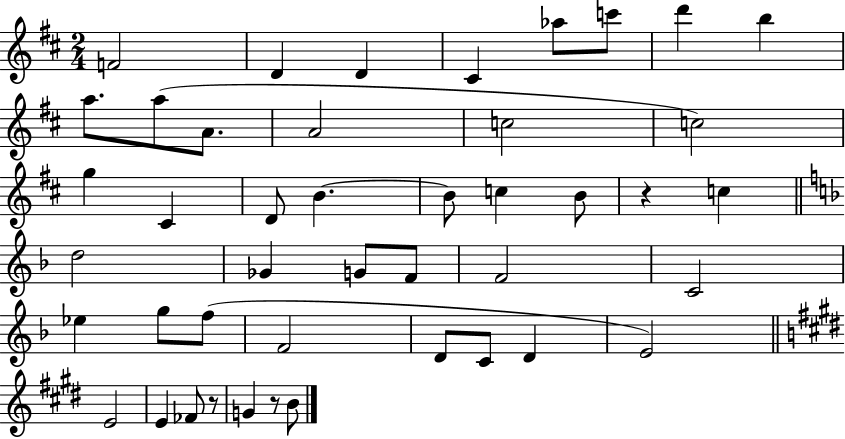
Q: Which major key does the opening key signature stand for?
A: D major